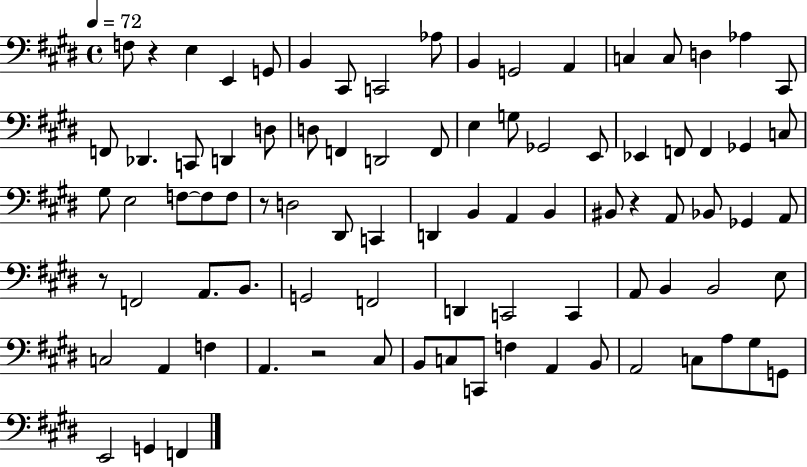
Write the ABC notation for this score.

X:1
T:
M:C
L:1/8
Q:1/4=72
K:E clef=bass
=F, z2 E,2 E,,2 =G,, | B,,2 C,, =C,,4 _A, | B,,2 =G,,4 A,,2 | =C,2 =C, =D,2 _A,2 ^C,, |
=F,, _D,,3 =C,, =D,,2 =D, | =D, =F,,2 =D,,4 =F,, | E,2 =G, _G,,4 E,, | _E,,2 =F,, =F,,2 _G,,2 =C, |
G, E,4 =F,- =F, =F, | z =D,4 ^D,, =C,,2 | =D,,2 B,,2 A,,2 B,,2 | ^B,, z2 A,, _B,, _G,,2 A,, |
z =F,,4 A,,3/2 B,,3/2 | =G,,4 =F,,4 | =D,,2 =C,,4 =C,,2 | A,, B,,2 B,,4 E, |
=C,4 A,,2 =F,2 | A,,3 z4 C, | B,, =C, =C,, =F,2 A,,2 B,, | A,,4 =C, A, G, =G,, |
E,,4 =G,,2 =F,,2 |]